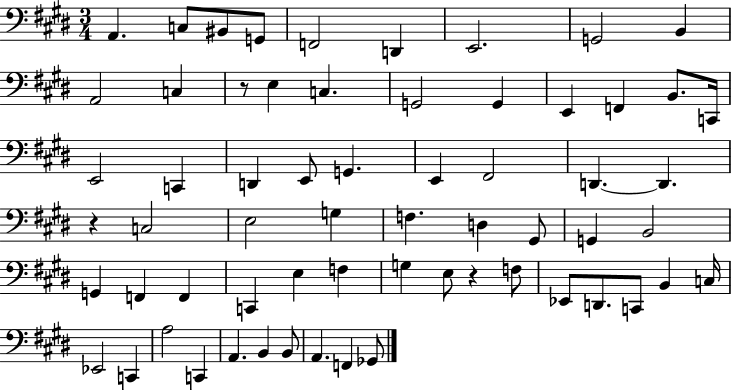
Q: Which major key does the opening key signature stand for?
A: E major